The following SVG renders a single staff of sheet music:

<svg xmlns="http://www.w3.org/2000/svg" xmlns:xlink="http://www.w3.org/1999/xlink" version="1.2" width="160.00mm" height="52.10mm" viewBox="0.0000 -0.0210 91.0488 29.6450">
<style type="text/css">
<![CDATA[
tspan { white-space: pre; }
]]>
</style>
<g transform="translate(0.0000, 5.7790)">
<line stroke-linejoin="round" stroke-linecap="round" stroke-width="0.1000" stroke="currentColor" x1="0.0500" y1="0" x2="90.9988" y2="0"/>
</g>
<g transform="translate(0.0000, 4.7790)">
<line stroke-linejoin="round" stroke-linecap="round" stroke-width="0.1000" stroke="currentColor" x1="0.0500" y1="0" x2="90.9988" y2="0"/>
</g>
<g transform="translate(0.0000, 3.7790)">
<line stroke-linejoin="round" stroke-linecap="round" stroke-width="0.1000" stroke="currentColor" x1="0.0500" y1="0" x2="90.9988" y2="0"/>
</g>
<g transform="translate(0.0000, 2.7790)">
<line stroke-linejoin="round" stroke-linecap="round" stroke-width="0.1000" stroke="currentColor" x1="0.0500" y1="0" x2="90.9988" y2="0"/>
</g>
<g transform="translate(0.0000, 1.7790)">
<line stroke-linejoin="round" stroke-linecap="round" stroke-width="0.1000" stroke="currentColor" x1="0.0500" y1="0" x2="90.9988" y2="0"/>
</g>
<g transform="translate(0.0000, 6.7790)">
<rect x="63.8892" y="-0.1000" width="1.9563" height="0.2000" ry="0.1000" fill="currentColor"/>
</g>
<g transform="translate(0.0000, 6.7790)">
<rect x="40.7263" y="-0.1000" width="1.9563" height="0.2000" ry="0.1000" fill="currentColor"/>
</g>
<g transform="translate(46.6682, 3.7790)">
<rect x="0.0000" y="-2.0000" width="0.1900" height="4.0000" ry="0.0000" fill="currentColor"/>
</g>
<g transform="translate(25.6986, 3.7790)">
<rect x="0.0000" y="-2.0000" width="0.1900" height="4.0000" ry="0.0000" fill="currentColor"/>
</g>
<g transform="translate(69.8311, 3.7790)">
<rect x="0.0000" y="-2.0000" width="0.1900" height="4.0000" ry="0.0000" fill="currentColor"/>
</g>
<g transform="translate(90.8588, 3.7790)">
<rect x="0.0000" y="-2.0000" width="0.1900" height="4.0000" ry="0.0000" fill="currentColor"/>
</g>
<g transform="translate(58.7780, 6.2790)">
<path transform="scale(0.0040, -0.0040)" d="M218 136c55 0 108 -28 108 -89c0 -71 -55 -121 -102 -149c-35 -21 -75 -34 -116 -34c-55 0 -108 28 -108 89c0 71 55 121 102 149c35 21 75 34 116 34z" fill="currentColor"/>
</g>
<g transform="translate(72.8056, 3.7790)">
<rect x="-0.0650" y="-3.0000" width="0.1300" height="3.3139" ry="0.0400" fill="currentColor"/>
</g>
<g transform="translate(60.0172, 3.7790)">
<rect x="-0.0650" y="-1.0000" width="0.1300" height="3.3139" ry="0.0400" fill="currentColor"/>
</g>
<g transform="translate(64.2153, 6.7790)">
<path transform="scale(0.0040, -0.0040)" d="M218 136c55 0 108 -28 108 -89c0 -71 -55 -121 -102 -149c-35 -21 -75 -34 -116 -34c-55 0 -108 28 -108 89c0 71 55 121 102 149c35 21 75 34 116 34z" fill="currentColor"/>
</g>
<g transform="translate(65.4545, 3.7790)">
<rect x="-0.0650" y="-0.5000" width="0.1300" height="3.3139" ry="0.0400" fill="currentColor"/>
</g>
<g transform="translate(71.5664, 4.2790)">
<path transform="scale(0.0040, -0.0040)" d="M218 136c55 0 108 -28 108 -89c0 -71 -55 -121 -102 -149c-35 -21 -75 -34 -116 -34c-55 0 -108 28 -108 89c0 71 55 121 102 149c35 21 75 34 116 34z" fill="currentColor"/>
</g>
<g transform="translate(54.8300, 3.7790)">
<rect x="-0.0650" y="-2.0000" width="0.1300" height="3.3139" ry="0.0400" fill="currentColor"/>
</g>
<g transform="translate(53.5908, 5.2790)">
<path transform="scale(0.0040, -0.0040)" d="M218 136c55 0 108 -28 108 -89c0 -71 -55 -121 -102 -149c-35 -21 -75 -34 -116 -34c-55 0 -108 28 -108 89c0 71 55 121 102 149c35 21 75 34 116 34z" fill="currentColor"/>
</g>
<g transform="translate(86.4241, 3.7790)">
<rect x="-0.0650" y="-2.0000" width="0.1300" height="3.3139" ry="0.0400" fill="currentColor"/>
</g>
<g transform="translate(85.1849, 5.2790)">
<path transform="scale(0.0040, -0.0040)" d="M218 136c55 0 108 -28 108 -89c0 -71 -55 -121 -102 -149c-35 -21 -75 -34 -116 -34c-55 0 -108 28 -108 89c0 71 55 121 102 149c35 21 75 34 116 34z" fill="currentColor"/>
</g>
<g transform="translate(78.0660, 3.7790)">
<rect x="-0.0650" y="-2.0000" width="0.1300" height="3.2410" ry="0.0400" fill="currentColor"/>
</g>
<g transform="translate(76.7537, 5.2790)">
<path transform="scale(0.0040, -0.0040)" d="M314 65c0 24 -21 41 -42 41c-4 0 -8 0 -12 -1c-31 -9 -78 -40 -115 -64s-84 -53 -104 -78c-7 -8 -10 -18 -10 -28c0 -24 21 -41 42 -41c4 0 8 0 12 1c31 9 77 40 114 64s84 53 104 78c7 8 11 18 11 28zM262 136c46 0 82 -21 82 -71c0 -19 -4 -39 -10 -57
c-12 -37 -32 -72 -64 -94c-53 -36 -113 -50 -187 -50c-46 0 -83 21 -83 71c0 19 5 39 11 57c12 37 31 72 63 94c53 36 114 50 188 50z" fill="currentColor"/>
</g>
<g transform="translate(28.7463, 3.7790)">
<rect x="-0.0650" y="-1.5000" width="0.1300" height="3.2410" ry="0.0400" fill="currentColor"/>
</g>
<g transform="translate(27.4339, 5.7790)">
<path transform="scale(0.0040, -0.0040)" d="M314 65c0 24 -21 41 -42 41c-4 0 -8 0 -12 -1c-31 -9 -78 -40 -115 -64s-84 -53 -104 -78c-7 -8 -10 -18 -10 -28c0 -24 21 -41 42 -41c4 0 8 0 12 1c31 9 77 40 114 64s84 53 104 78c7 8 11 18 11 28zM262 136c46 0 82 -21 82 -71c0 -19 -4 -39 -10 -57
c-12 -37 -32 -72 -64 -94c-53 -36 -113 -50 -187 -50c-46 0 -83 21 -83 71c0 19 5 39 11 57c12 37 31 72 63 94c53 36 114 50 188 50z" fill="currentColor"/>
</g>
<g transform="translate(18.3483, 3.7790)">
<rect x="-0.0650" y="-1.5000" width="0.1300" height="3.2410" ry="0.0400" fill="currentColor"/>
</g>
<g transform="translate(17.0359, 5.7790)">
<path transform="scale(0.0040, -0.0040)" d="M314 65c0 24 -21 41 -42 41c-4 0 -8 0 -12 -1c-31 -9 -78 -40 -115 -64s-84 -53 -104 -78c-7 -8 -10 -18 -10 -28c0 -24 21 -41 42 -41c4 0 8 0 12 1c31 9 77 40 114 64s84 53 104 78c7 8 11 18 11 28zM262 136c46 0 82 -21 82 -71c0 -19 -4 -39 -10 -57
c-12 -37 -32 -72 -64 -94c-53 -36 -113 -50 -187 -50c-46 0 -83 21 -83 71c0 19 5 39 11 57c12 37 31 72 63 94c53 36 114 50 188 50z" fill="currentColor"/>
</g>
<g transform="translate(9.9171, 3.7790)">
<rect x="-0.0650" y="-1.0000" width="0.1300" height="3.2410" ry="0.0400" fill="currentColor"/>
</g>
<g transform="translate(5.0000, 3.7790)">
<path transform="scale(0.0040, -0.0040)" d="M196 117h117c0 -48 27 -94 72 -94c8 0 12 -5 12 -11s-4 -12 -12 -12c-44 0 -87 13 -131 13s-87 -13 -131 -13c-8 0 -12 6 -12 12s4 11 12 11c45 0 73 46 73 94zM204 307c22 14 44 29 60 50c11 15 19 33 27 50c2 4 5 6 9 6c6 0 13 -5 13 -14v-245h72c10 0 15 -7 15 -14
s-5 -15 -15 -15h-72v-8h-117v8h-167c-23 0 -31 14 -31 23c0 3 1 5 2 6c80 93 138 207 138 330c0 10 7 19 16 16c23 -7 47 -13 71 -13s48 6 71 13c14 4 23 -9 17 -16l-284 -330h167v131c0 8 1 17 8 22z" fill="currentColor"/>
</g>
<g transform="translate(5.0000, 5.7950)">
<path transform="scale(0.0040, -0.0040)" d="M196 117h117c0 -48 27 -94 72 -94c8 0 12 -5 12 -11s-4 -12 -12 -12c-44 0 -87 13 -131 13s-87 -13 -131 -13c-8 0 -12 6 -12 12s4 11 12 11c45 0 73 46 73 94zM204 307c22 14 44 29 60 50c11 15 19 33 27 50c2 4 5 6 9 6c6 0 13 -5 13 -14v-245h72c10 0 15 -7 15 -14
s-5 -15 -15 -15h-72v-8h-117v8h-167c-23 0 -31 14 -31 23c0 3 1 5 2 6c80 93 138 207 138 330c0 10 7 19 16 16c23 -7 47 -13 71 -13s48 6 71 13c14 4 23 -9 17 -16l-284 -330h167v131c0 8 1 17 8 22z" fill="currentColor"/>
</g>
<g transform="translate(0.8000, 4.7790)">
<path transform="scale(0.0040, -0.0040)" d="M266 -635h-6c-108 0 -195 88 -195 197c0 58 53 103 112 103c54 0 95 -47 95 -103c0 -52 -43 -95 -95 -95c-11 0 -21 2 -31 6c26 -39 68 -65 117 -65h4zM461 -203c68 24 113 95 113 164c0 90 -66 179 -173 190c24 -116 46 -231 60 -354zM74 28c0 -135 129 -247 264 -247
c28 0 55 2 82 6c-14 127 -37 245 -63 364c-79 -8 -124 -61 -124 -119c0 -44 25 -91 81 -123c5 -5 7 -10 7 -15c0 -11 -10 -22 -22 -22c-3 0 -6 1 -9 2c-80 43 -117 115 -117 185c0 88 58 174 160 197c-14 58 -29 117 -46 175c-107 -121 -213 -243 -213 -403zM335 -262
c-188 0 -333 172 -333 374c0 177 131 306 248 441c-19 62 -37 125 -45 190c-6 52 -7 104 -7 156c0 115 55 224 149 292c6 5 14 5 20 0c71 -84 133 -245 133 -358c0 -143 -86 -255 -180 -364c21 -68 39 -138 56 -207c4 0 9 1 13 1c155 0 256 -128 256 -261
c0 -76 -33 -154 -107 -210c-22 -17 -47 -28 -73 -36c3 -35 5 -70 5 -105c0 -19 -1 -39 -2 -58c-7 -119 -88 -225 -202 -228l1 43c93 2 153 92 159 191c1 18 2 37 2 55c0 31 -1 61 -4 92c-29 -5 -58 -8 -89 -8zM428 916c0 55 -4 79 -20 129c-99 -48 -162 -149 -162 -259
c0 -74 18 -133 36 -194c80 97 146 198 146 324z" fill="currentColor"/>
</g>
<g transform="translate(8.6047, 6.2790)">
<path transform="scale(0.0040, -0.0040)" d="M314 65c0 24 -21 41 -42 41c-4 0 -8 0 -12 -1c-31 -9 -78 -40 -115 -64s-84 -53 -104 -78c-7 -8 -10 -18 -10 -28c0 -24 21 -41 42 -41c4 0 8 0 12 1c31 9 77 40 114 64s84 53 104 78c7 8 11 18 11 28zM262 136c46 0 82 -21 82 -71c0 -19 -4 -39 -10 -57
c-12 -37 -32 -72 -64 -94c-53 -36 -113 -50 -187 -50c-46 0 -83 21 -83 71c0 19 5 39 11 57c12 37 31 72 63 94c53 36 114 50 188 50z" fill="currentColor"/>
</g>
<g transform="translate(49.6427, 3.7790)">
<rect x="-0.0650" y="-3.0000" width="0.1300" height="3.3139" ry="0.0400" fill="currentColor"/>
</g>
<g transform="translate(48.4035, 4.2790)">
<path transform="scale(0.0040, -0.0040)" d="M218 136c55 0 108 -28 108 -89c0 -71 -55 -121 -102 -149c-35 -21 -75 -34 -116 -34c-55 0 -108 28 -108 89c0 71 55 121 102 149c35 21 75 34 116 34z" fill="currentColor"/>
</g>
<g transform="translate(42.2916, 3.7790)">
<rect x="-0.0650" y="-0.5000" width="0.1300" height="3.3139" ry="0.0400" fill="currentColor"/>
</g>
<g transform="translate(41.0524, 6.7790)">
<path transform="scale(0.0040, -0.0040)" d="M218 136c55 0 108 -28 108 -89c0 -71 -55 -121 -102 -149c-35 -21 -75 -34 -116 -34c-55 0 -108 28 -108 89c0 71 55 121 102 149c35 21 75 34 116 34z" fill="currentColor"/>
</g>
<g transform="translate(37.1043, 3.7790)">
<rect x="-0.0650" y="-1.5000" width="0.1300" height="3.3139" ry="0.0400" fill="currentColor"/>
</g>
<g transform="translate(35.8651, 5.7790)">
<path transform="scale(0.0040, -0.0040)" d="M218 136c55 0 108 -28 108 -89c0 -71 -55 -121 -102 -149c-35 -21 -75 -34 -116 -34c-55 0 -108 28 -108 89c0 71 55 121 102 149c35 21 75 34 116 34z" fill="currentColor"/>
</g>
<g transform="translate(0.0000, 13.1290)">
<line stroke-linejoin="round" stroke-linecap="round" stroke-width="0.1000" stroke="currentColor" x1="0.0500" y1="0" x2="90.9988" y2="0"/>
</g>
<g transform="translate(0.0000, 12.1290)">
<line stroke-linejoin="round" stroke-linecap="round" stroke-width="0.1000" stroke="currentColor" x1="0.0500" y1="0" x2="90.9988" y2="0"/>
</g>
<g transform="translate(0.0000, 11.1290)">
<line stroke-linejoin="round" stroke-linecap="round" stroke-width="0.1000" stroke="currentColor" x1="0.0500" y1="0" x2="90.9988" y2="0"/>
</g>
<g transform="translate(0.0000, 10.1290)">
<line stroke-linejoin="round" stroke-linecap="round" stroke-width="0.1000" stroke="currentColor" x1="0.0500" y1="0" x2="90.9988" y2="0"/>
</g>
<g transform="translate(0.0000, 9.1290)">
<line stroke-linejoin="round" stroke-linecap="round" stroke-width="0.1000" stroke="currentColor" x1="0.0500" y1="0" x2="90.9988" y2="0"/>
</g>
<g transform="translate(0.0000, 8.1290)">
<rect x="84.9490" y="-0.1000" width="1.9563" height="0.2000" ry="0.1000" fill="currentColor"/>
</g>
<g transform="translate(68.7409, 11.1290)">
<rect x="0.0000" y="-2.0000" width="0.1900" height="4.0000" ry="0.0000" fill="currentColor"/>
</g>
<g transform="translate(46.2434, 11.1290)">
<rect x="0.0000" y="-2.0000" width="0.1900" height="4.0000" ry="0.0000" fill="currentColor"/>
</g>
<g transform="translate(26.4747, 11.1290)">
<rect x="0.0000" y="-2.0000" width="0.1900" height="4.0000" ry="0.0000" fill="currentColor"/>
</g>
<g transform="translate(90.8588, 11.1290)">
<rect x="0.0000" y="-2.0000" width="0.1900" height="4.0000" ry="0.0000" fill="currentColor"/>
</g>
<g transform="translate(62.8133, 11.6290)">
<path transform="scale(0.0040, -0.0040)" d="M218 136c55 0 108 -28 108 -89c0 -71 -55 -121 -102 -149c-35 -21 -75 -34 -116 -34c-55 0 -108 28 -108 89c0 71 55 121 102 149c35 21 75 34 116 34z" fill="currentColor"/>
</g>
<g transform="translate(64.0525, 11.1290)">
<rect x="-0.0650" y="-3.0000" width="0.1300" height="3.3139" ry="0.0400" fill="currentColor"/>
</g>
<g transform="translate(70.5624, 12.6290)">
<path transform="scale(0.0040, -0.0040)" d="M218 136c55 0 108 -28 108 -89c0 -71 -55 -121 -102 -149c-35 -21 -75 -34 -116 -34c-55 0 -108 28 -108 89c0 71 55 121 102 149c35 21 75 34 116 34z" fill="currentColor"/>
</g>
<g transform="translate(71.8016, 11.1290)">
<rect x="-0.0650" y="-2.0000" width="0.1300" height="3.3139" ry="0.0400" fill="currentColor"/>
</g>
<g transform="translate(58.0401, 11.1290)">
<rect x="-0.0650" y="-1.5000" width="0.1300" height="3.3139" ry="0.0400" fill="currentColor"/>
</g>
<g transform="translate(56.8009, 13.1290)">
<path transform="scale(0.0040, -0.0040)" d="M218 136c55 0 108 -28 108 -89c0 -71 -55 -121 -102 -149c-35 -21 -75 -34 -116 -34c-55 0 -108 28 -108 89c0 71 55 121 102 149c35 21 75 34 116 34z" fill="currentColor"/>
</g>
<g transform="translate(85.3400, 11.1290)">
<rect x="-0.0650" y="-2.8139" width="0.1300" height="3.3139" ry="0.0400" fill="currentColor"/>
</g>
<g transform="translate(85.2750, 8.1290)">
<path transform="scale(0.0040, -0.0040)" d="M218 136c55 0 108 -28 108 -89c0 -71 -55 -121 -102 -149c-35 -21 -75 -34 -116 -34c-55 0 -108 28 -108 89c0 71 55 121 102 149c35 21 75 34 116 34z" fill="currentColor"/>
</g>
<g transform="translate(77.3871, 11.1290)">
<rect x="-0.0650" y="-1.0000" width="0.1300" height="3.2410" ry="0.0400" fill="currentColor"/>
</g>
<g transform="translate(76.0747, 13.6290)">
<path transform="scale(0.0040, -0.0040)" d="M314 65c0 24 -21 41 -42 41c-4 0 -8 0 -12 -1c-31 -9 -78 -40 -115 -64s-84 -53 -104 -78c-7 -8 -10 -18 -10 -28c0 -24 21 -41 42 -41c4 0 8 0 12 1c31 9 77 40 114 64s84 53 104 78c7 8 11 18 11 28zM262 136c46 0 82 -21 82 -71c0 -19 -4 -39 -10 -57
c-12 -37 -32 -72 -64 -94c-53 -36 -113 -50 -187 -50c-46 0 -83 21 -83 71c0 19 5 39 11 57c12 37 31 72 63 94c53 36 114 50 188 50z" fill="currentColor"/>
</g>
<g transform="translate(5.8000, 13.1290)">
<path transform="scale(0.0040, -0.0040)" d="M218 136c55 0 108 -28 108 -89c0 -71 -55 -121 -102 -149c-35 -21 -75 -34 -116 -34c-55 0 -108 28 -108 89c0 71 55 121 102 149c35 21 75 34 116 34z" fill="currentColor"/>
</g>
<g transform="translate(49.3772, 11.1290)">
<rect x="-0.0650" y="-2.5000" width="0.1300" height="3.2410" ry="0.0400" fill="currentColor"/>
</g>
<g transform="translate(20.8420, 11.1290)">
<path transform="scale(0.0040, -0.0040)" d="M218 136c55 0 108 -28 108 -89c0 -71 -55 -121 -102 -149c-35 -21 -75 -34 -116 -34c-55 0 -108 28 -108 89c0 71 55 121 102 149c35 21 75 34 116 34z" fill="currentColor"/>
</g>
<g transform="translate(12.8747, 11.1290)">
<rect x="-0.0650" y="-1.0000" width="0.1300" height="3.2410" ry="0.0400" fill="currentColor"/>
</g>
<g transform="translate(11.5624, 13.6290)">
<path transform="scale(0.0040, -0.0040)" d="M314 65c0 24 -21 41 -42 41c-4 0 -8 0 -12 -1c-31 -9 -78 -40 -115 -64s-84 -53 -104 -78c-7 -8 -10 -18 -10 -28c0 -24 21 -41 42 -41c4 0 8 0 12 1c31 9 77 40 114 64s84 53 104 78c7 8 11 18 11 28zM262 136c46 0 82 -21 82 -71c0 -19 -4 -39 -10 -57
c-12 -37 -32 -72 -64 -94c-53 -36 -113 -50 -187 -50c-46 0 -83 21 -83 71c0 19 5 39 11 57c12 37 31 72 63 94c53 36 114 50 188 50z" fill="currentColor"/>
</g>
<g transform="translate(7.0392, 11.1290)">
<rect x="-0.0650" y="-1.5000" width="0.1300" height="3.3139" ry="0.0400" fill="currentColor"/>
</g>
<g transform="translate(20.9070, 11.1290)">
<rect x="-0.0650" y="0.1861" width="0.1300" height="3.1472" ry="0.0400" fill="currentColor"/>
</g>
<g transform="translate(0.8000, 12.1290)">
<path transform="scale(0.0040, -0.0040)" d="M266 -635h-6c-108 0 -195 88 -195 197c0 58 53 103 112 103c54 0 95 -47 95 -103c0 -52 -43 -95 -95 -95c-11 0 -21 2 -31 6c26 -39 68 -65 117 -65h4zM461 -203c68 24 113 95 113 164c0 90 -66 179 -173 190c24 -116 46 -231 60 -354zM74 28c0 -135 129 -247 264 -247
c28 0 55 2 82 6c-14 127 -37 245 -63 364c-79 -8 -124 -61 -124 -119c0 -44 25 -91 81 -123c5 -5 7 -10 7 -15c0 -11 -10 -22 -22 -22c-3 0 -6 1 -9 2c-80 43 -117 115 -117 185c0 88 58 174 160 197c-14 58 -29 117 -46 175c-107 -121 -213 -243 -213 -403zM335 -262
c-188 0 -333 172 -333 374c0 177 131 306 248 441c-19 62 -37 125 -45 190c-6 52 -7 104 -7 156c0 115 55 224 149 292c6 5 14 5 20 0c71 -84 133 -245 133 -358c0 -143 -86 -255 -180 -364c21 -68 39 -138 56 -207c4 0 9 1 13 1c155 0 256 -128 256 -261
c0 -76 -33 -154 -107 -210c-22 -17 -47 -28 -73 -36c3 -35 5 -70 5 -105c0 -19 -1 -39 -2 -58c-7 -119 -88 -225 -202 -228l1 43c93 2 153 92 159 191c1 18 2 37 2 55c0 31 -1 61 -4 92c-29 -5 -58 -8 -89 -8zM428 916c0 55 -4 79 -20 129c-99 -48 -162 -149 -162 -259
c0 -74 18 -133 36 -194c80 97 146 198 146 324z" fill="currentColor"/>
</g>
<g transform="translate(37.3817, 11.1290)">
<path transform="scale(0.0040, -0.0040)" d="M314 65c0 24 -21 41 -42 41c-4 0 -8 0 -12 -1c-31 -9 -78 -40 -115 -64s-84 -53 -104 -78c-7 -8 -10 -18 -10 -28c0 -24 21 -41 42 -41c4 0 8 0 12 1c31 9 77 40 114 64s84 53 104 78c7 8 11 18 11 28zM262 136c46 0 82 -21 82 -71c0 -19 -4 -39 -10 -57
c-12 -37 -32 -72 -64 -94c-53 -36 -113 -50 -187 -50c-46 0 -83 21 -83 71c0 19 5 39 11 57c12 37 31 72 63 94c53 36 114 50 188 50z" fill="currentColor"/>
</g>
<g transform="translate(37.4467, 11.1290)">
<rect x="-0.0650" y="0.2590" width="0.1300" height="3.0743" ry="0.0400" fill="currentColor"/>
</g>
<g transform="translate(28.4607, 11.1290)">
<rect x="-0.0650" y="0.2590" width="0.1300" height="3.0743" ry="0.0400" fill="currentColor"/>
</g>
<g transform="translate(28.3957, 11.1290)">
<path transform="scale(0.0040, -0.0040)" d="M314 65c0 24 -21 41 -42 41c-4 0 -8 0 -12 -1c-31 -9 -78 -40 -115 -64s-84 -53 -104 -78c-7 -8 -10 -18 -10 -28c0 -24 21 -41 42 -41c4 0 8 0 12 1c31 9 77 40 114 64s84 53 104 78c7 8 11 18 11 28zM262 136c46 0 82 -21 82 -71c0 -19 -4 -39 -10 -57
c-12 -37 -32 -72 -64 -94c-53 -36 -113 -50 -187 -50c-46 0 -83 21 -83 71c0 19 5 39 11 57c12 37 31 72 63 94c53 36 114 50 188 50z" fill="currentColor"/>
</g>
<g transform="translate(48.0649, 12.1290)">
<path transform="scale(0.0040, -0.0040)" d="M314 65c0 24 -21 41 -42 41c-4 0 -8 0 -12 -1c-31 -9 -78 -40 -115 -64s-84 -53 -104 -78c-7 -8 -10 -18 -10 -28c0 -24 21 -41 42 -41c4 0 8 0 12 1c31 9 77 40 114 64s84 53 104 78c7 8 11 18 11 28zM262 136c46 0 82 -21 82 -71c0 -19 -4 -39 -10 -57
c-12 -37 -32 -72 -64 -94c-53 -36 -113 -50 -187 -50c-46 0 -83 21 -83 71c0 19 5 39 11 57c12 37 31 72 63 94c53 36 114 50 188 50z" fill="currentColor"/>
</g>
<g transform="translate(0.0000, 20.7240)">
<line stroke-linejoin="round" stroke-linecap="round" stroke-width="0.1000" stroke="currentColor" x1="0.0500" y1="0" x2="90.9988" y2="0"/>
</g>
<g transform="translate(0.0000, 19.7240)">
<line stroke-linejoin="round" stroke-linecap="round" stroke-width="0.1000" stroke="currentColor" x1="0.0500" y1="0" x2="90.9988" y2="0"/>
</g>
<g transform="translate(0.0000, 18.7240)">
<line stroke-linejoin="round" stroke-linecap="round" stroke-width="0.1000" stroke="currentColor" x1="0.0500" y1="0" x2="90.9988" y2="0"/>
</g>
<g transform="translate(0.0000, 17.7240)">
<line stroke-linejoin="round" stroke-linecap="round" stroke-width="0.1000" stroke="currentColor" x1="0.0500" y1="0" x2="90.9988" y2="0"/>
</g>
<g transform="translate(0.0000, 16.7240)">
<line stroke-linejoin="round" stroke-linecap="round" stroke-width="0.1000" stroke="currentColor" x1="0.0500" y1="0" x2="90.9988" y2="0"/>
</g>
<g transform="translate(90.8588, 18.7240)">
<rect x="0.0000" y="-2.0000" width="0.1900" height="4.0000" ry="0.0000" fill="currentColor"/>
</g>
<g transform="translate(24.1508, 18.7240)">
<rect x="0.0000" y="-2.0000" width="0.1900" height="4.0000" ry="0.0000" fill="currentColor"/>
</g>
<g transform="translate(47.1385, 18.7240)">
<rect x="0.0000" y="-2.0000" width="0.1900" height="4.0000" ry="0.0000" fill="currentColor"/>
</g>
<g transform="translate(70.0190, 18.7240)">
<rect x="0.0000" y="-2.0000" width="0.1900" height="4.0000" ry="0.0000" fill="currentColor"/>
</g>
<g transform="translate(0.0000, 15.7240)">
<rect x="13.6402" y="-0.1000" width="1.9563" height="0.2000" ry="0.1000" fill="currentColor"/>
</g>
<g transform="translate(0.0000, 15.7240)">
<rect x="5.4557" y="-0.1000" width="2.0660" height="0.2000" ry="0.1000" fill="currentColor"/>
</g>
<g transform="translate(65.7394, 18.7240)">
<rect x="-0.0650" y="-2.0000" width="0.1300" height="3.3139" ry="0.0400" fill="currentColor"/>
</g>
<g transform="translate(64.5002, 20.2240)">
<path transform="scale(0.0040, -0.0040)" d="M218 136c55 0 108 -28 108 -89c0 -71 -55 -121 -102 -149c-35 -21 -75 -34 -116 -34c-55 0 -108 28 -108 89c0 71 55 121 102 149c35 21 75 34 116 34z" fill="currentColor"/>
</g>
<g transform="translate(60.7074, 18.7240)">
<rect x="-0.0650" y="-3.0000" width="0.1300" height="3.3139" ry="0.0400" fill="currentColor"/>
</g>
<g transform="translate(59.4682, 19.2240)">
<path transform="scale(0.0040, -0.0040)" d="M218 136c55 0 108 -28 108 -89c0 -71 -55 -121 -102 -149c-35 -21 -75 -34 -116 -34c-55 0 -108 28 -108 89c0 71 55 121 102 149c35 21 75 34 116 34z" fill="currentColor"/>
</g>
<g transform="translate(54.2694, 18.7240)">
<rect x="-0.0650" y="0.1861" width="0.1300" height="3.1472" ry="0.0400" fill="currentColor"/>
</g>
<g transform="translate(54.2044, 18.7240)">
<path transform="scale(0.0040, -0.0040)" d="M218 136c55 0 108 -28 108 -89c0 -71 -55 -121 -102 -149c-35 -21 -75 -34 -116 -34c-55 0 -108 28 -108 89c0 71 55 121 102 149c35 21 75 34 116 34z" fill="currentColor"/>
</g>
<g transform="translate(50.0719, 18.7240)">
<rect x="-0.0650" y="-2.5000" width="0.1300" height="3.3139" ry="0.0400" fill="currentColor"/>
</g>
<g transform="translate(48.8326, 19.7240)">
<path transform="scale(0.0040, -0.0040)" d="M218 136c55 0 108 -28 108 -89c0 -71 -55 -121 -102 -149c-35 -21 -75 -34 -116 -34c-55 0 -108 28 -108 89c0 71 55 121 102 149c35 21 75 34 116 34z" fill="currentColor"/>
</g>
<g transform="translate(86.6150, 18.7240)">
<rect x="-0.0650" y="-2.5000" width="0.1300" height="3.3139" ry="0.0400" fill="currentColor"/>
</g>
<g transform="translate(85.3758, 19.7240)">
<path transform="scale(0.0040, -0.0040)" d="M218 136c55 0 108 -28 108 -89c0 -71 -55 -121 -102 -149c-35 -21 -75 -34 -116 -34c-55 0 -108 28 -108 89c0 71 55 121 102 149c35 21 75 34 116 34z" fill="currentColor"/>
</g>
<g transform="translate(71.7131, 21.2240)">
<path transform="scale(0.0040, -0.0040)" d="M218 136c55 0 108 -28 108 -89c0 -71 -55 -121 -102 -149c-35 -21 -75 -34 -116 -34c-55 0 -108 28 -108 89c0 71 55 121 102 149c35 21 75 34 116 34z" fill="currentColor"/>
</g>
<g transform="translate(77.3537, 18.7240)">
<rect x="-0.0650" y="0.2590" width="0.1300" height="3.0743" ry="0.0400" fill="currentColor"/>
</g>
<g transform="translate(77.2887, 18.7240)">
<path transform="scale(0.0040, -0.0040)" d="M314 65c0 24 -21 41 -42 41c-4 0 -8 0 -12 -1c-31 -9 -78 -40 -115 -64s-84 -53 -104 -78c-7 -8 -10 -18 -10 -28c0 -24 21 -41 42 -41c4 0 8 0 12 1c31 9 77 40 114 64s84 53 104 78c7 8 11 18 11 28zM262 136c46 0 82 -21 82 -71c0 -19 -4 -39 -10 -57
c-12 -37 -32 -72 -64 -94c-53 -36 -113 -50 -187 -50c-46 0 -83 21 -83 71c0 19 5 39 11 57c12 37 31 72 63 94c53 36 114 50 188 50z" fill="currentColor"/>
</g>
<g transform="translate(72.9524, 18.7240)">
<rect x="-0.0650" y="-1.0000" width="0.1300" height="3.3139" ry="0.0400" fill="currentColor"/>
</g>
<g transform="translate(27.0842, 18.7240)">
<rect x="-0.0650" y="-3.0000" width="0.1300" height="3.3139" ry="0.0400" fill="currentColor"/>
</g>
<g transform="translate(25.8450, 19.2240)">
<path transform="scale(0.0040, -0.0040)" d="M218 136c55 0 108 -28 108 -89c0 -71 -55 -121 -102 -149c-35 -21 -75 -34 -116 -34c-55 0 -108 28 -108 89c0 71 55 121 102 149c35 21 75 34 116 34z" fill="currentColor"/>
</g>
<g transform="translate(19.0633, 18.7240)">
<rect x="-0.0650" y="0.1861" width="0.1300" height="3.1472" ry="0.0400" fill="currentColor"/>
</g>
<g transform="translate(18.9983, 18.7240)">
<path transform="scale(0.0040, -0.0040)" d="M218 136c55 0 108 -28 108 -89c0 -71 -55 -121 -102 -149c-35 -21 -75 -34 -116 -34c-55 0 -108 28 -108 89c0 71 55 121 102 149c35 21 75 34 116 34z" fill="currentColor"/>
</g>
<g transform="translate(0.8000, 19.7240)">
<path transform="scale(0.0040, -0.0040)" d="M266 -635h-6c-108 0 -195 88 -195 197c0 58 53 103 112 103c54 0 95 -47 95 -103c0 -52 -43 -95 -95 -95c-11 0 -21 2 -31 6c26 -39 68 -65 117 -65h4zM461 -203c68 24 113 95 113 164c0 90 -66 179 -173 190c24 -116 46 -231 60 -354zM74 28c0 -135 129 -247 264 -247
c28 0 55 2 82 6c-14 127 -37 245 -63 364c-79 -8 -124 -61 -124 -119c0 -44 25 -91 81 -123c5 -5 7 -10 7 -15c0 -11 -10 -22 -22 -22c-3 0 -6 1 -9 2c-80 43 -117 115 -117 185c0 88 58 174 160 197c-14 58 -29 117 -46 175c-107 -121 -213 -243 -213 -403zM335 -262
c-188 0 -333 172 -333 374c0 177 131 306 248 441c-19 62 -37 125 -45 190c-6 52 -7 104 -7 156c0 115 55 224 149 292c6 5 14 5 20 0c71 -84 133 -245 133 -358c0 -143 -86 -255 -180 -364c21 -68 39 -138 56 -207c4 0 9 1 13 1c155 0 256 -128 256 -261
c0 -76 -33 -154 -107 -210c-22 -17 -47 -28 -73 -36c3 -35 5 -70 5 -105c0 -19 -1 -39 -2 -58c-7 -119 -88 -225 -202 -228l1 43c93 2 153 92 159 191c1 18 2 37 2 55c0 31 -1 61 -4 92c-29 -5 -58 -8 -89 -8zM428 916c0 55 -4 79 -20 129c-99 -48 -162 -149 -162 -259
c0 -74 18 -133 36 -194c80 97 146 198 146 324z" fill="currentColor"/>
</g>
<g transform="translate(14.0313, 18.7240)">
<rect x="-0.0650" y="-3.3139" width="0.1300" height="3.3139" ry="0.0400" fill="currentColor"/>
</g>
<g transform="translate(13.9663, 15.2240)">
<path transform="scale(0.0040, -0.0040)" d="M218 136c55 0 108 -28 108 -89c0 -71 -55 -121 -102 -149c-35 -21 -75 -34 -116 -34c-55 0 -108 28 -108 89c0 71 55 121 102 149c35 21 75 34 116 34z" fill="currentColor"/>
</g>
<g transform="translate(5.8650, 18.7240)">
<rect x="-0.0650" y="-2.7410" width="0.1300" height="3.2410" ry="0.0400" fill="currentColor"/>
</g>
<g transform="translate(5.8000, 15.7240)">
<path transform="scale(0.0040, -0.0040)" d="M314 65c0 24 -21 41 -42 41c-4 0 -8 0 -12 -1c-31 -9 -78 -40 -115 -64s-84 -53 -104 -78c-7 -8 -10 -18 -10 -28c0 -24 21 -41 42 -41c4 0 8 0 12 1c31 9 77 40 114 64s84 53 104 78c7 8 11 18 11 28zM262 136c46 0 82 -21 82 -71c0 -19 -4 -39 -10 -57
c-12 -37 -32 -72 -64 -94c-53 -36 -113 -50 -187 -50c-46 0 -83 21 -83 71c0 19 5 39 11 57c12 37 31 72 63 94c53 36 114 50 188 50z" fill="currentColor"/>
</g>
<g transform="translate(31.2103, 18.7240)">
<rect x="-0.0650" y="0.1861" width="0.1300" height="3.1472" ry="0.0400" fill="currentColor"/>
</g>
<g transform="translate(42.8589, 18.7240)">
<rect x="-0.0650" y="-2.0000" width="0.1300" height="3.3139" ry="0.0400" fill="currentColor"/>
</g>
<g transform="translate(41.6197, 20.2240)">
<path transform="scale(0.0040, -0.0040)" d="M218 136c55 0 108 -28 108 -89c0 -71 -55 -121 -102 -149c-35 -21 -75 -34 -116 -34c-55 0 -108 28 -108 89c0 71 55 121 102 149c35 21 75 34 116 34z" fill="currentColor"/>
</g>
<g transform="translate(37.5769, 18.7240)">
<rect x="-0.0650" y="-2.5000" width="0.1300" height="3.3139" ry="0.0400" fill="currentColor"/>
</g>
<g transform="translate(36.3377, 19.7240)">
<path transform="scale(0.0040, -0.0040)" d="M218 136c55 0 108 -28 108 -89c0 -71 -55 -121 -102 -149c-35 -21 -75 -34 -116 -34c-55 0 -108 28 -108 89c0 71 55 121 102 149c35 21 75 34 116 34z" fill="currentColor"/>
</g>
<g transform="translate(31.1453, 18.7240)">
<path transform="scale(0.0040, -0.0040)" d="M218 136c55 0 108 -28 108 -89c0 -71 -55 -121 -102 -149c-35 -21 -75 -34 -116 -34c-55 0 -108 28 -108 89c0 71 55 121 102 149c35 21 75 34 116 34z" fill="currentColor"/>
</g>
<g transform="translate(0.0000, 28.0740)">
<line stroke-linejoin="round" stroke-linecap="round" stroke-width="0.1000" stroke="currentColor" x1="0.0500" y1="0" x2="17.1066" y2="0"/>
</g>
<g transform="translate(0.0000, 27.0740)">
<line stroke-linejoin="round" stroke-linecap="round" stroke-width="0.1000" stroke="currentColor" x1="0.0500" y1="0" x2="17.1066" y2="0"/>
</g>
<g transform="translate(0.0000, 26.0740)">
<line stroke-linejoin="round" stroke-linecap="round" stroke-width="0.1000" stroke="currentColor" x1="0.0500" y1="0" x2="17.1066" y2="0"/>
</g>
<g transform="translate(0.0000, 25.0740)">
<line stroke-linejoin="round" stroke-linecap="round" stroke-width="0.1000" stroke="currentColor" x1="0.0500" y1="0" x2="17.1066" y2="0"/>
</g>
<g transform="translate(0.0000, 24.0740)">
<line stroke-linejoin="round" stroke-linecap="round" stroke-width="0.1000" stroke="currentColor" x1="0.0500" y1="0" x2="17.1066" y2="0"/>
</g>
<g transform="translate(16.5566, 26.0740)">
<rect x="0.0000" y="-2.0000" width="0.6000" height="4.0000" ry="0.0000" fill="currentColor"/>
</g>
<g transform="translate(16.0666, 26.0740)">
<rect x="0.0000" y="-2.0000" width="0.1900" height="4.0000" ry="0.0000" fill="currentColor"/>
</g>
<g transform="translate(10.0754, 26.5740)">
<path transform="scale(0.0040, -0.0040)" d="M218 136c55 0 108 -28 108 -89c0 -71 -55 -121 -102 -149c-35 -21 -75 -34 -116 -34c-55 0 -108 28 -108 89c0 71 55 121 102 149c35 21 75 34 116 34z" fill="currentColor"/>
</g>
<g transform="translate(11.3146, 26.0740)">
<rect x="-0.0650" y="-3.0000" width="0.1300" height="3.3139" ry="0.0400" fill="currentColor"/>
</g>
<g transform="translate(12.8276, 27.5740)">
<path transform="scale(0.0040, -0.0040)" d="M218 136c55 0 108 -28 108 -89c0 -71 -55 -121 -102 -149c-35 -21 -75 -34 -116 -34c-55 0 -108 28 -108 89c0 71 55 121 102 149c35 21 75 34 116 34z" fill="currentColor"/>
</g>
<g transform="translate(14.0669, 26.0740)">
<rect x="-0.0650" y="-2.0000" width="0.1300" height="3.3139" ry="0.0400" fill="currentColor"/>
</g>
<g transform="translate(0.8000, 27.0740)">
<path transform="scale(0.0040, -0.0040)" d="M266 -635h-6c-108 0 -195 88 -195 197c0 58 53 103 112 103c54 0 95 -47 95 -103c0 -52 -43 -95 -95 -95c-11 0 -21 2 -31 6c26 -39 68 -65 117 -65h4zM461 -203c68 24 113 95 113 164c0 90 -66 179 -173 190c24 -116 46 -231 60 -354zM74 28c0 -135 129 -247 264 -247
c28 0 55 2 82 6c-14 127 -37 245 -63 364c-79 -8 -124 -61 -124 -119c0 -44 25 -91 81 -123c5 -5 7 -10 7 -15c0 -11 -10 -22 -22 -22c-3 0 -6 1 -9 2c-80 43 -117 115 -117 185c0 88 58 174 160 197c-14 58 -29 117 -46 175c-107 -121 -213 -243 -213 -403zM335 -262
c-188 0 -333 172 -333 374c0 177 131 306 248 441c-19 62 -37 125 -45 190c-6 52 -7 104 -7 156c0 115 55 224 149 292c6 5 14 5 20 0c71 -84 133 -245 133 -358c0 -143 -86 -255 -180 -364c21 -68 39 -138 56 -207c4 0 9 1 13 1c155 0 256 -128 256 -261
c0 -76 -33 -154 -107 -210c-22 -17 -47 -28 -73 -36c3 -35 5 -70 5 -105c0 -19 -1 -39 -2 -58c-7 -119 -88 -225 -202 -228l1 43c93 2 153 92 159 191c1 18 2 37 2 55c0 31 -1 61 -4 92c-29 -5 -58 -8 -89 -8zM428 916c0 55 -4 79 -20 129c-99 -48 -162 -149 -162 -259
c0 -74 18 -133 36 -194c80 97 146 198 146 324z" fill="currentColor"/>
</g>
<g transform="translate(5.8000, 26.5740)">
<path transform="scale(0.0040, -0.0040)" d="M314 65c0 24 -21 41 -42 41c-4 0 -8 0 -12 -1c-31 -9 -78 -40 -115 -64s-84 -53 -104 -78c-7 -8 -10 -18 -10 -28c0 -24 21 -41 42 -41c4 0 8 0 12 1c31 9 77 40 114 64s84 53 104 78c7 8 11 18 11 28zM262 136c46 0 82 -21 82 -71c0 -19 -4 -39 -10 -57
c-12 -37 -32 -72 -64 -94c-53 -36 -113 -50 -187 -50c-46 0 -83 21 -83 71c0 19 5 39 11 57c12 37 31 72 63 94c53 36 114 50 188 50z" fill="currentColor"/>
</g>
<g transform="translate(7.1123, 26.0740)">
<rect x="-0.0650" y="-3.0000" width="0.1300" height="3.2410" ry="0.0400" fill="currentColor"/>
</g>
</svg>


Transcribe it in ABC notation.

X:1
T:
M:4/4
L:1/8
K:C
D4 E4 | E4 E2 C2 | A2 F2 D2 C2 | A2 F4 F2 |
E2 D4 B2 | B4 B4 | G4 E2 A2 | F2 D4 a2 |
a4 b2 B2 | A2 B2 G2 F2 | G2 B2 A2 F2 | D2 B4 G2 |
A4 A2 F2 |]